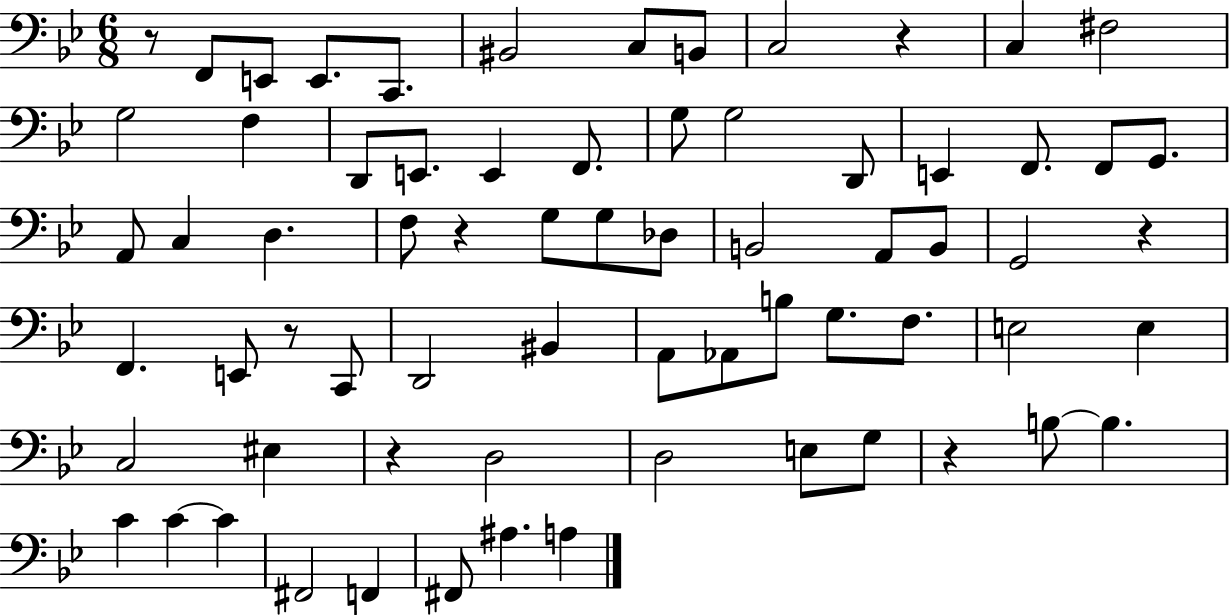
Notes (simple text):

R/e F2/e E2/e E2/e. C2/e. B#2/h C3/e B2/e C3/h R/q C3/q F#3/h G3/h F3/q D2/e E2/e. E2/q F2/e. G3/e G3/h D2/e E2/q F2/e. F2/e G2/e. A2/e C3/q D3/q. F3/e R/q G3/e G3/e Db3/e B2/h A2/e B2/e G2/h R/q F2/q. E2/e R/e C2/e D2/h B#2/q A2/e Ab2/e B3/e G3/e. F3/e. E3/h E3/q C3/h E#3/q R/q D3/h D3/h E3/e G3/e R/q B3/e B3/q. C4/q C4/q C4/q F#2/h F2/q F#2/e A#3/q. A3/q